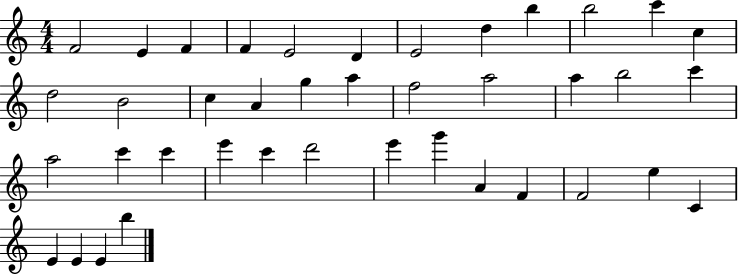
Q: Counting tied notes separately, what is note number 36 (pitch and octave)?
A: C4